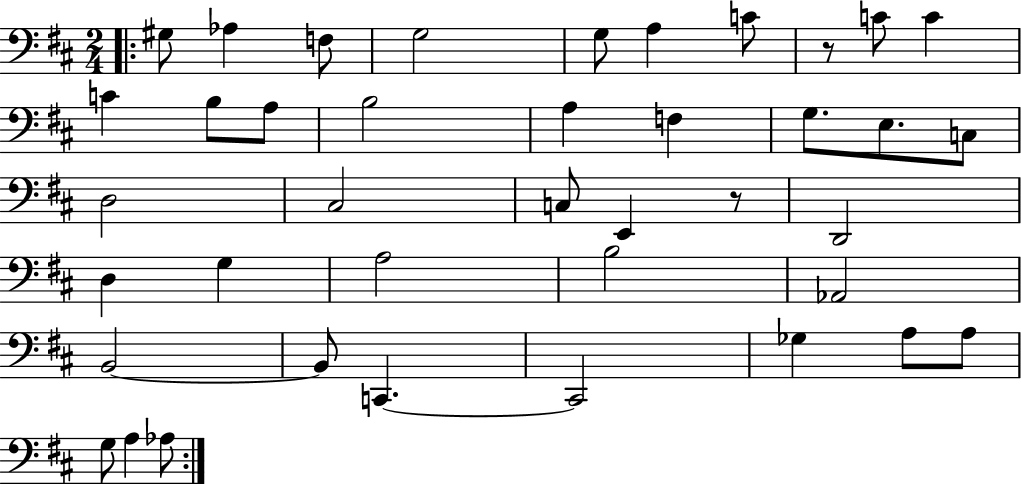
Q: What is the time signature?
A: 2/4